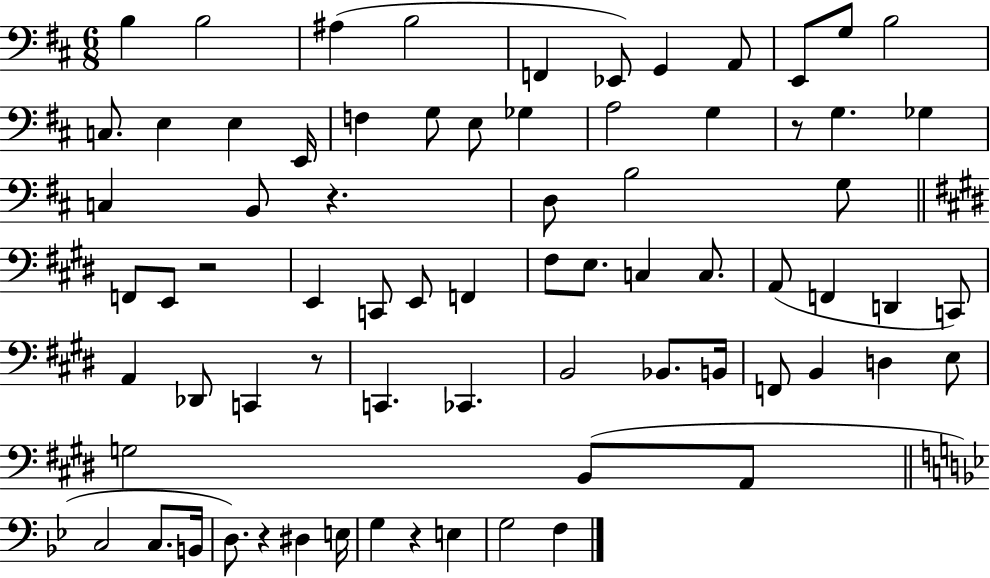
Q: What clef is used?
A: bass